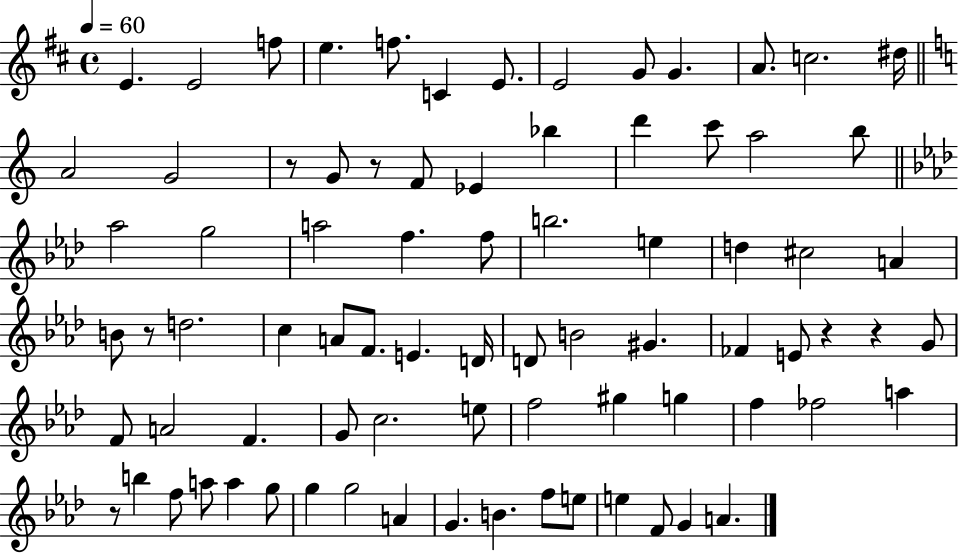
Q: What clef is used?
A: treble